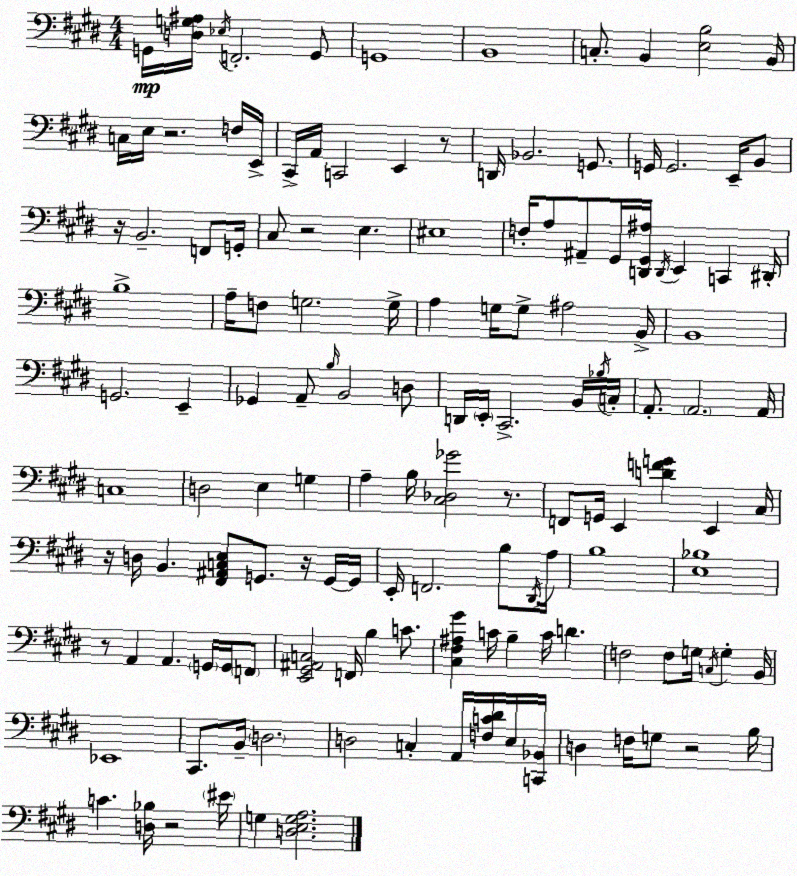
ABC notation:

X:1
T:
M:4/4
L:1/8
K:E clef=bass
!mp!=G,,/2 [=D,=G,^A,]/2 {/_E,/2} .=F,,6 =G,, | =G,,8 | B,,8 | .=C,3/2 B,,2 [E,B,]4 B,,/2 |
=C,/2 E,/2 z6 =F,/2 !accent!E,,/2 | !accent!C,,/2 A,,/2 =C,,4 E,,2 z | =D,,/2 _B,,6 =G,,3/2 | =G,,/2 =G,,6 !tenuto!E,,/2 B,, |
z/2 !tenuto!B,,6 =F,, .=G,,/2 | C, z4 E,3 | ^E,8 | .=F,/2 A, !tenuto!^A,, G,,/2 [=D,,G,,^A,]/2 {/=D,,/2} E,,2 =C,,2 .^D,,/2 |
!accent!B,8 | !tenuto!A,/2 =F, =G,6 !accent!=G,/2 | A,2 =G,/2 !accent!=G, ^A,4 !accent!B,,/2 | B,,8 |
=G,,6 !tenuto!E,,2 | _G,,2 !tenuto!A,, {B,/2} B,,4 =D, | =D,,/2 .E,,/2 !accent!C,,6 B,,/2 {/_B,/2} .=C,/2 | .A,,3/2 A,,6 A,,/2 |
=C,8 | =D,4 E,2 =G,2 | !tenuto!A,2 B,/2 [C,_D,_G]4 z3/2 | =F,, =G,,/2 E,,2 [=D=F=G]2 E,,2 C,/2 |
z/2 =D,/2 B,,3 [F,,^A,,=C,E,] =G,,3/2 z/2 =G,,/2- =G,,/2 | .E,,/2 =F,,6 B, {/D,,/2} A,/2 | B,8 | [E,_B,]8 |
z A,,2 A,,3 =G,,/2 =G,,/2 =F,, | [E,,G,,^A,,=C,]4 =F,,/2 B,2 =C3/2 | [C,F,^A,G]2 =C/2 !tenuto!B,2 =C/2 =D3 | =F,4 =F, =G,/2 {/=C,/2} .=G,2 B,,/2 |
_E,,8 | C,,3/2 !tenuto!B,,/2 =D,6 | =D,4 .=C,2 A,,/2 [=F,=C^D]/2 E,/2 [=C,,_B,,]/2 | =D,2 =F,/2 =G, z4 B,/2 |
=C3 [=D,_B,]/2 z4 ^E/2 | =G,2 [=D,E,=G,A,]6 |]